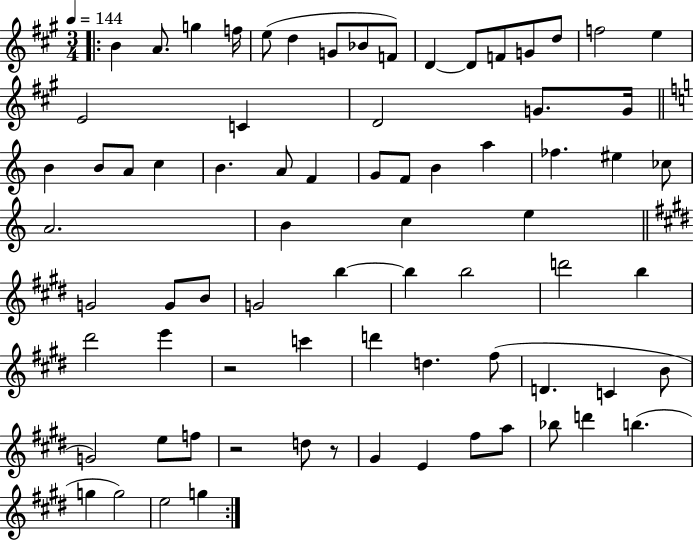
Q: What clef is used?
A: treble